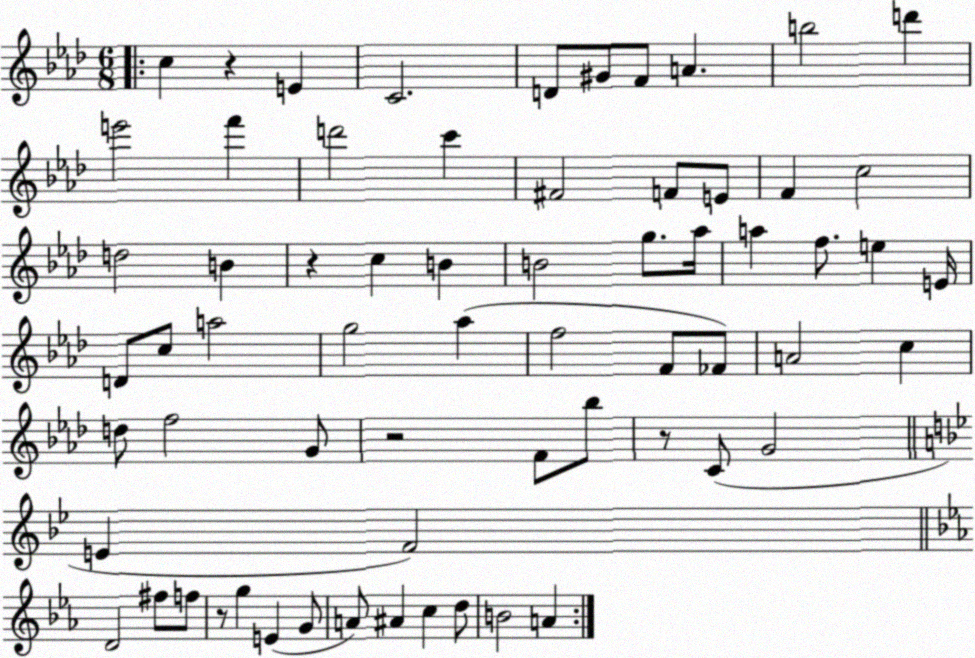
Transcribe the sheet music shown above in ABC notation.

X:1
T:
M:6/8
L:1/8
K:Ab
|: c2 z2 =E2 | C6 | =D ^G F =A3 | =b4 =d'2 |
=e'4 f'2 | =d'4 c'2 | ^F4 =F =E | F2 c4 |
=d4 =B2 | z2 c2 =B2 | =B4 g3/2 a/2 | =a2 f3/2 =e2 =E/2 |
=D c =a4 | g4 (a2 | f4 F _F) | =A4 c2 |
=d f4 G | z4 F b | z (C G4 ||
K:Bb
=E2 F4) ||
K:Eb
D4 ^f =f | z g2 (=E2 G | =A) ^A2 c2 d | =B4 =A2 :|